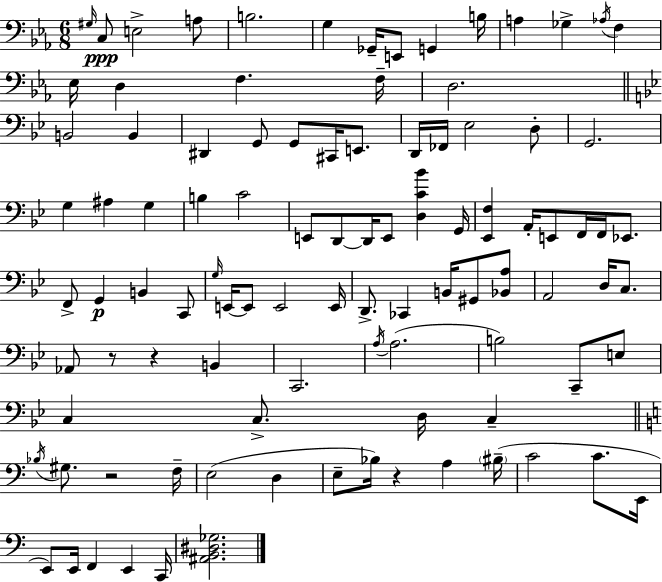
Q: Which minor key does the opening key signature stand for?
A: C minor